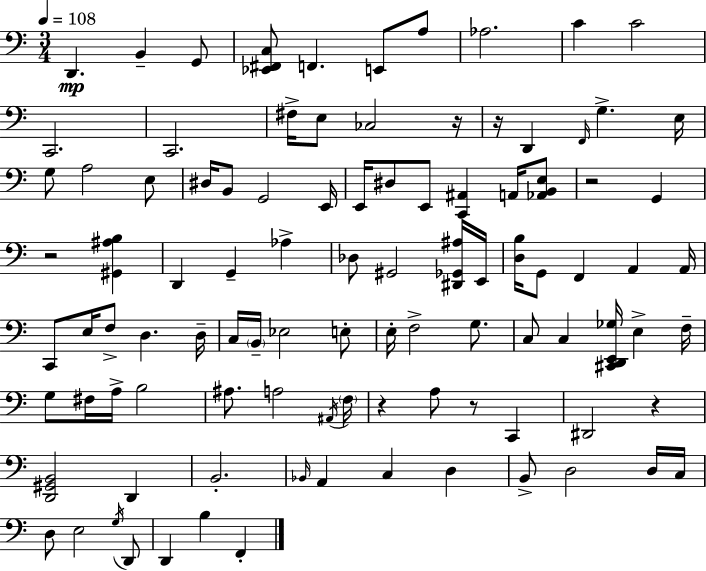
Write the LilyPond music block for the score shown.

{
  \clef bass
  \numericTimeSignature
  \time 3/4
  \key a \minor
  \tempo 4 = 108
  d,4.\mp b,4-- g,8 | <ees, fis, c>8 f,4. e,8 a8 | aes2. | c'4 c'2 | \break c,2. | c,2. | fis16-> e8 ces2 r16 | r16 d,4 \grace { f,16 } g4.-> e16 | \break g8 a2 e8 | dis16 b,8 g,2 e,16 | e,16 dis8 e,8 <c, ais,>4 a,16 <aes, b, e>8 | r2 g,4 | \break r2 <gis, ais b>4 | d,4 g,4-- aes4-> | des8 gis,2 <dis, ges, ais>16 e,16 | <d b>16 g,8 f,4 a,4 a,16 | \break c,8 e16 f8-> d4. d16-- | c16 \parenthesize b,16-- ees2 e8-. | e16-. f2-> g8. | c8 c4 <cis, d, e, ges>16 e4-> f16-- | \break g8 fis16 a16-> b2 | ais8. a2 \acciaccatura { ais,16 } \parenthesize f16 | r4 a8 r8 c,4 | dis,2 r4 | \break <d, gis, b,>2 d,4 | b,2.-. | \grace { bes,16 } a,4 c4 d4 | b,8-> d2 d16 c16 | \break d8 e2 \acciaccatura { g16 } d,8 | d,4 b4 f,4-. | \bar "|."
}